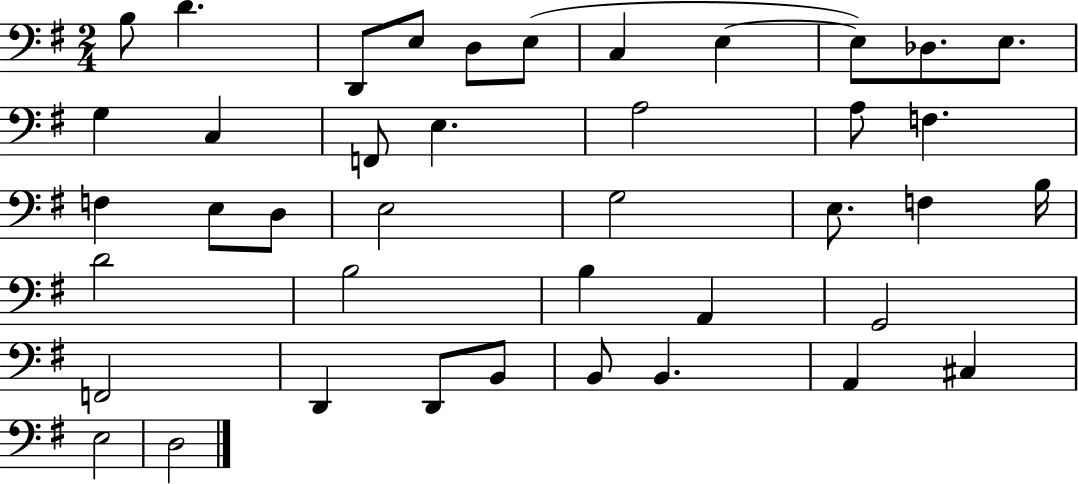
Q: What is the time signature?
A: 2/4